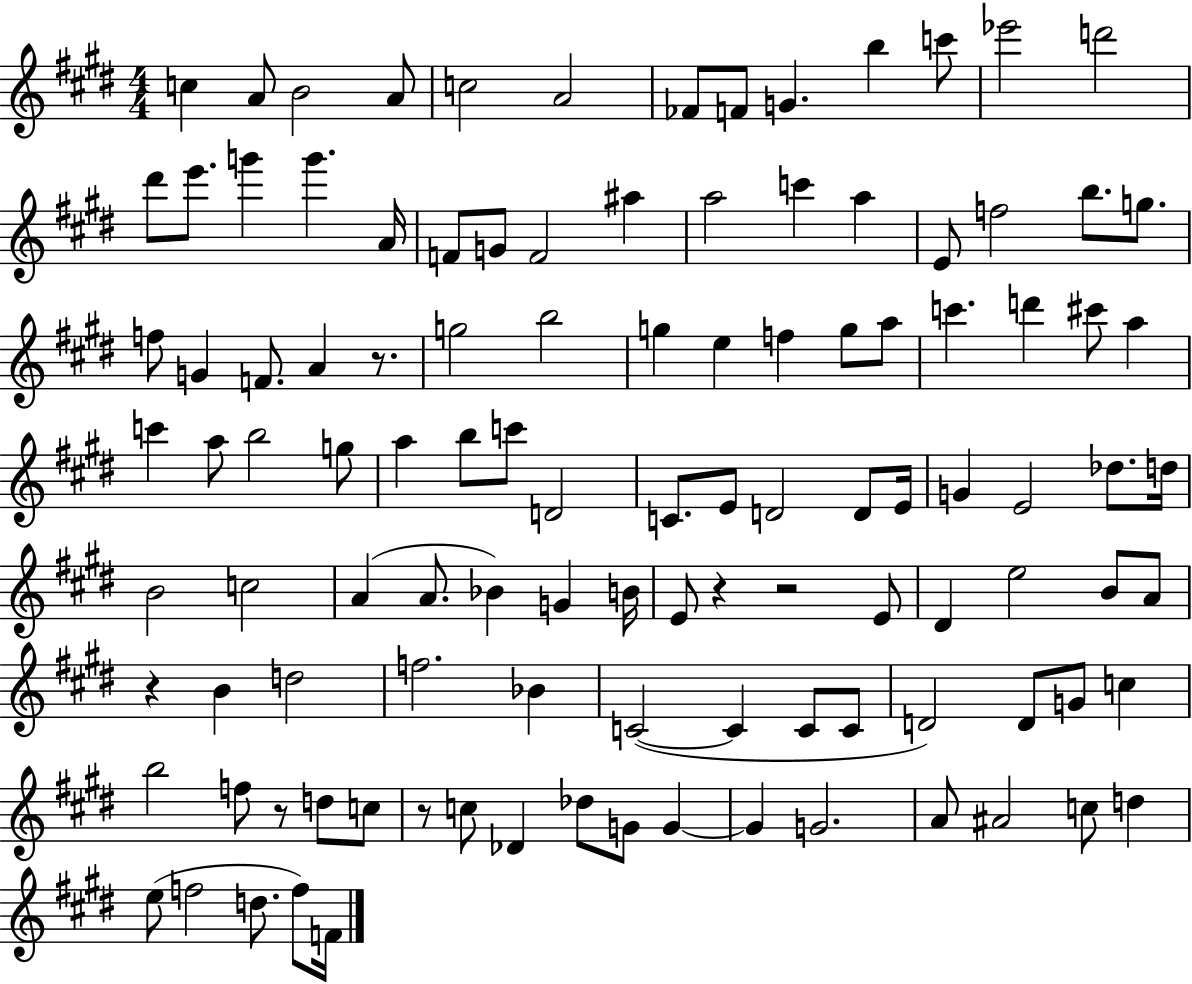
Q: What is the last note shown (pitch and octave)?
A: F4